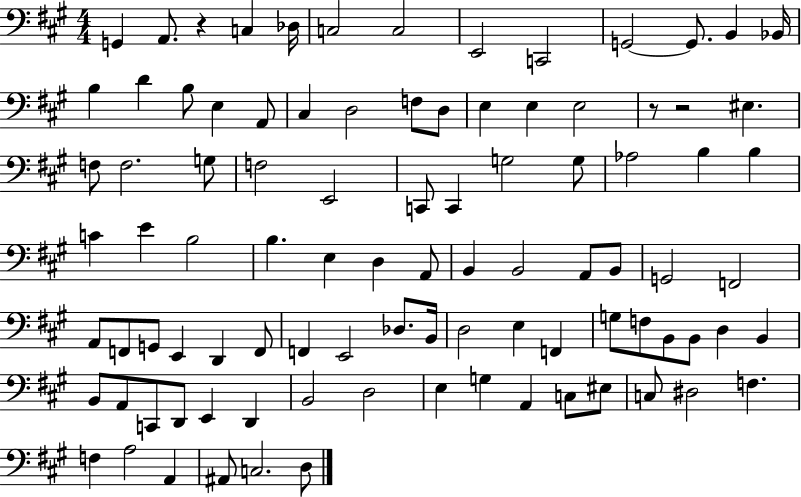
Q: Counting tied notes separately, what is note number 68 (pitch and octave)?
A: D3